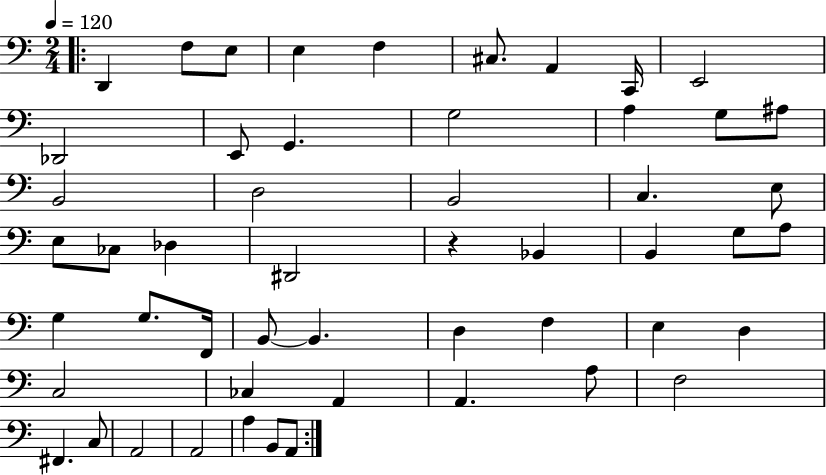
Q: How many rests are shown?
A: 1